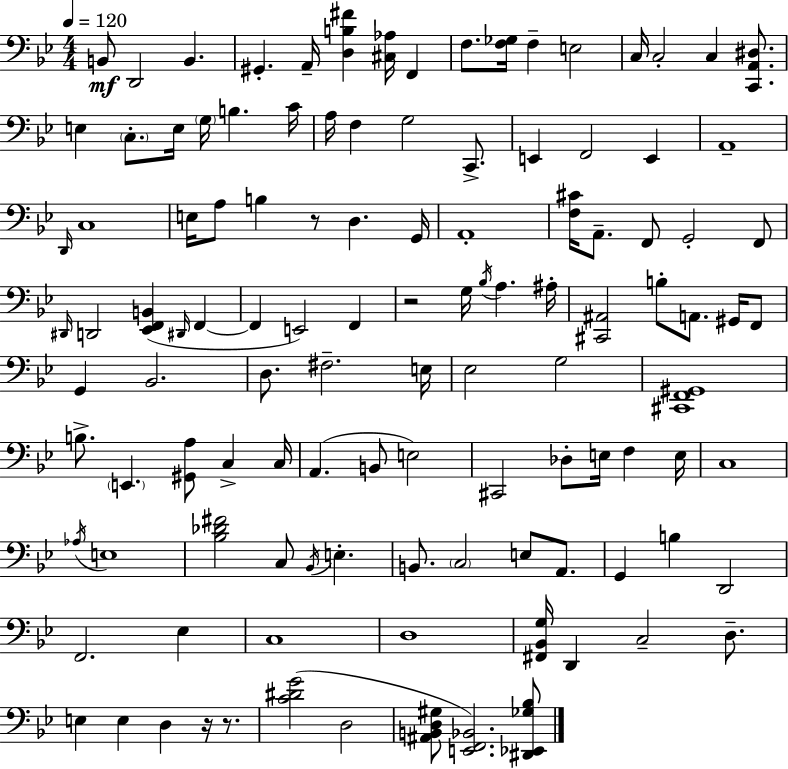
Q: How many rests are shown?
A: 4